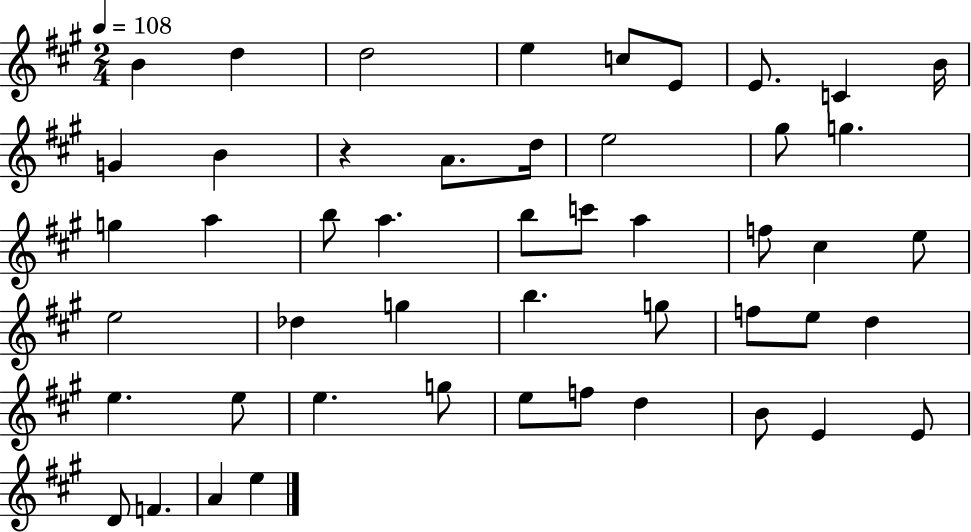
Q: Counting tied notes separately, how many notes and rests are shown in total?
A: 49